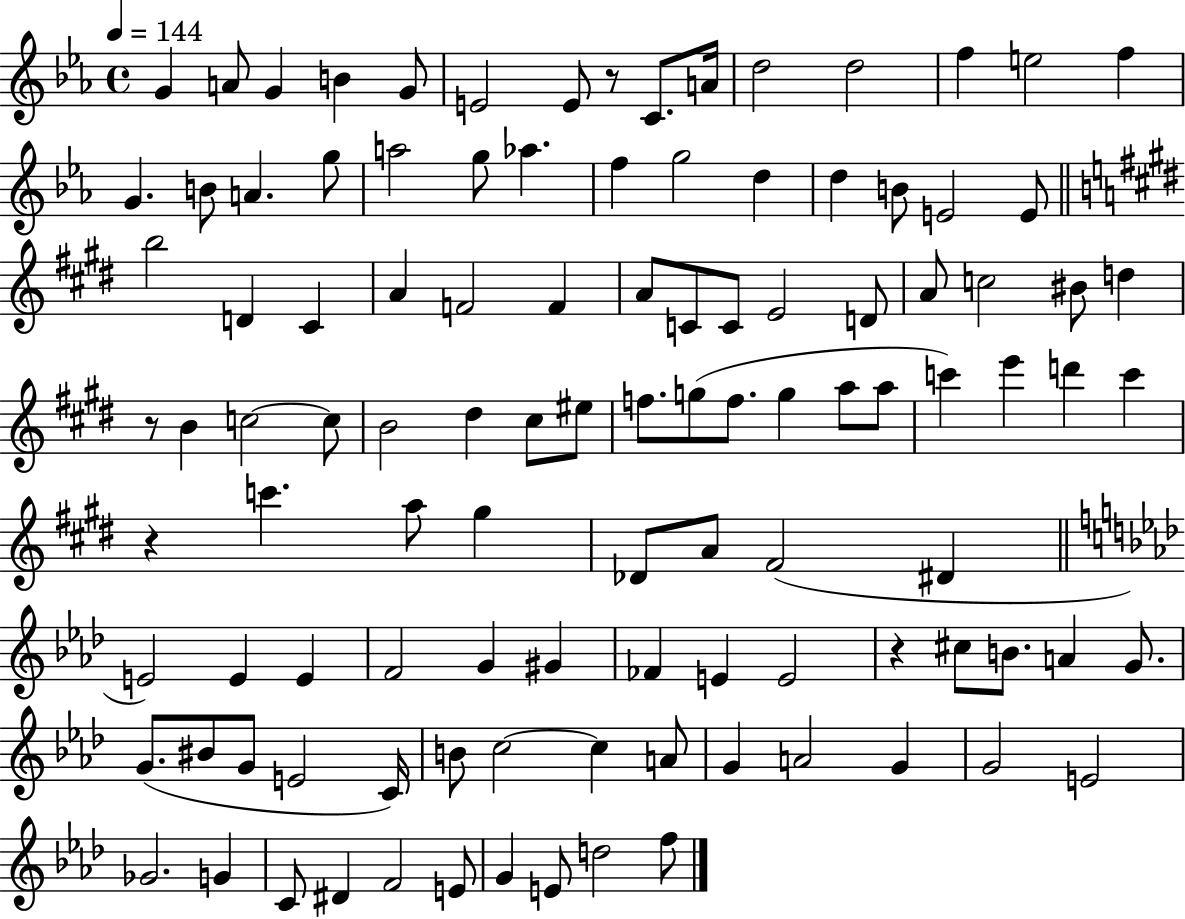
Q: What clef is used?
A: treble